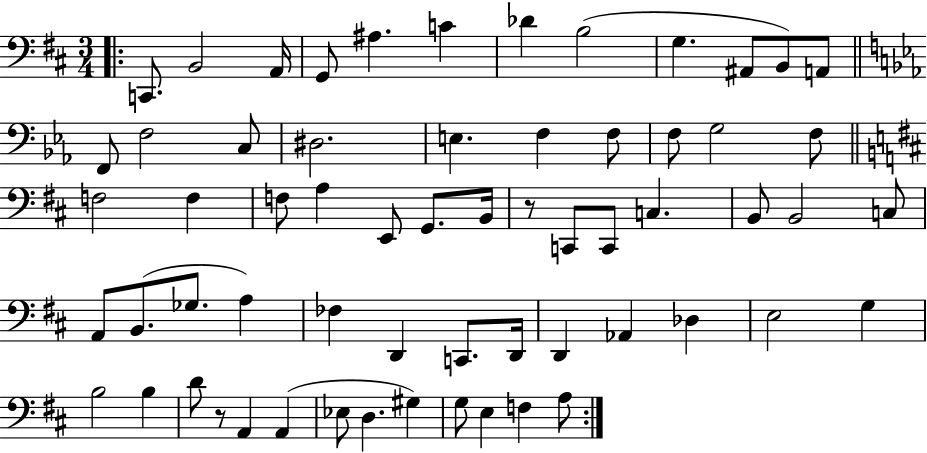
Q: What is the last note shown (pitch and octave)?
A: A3